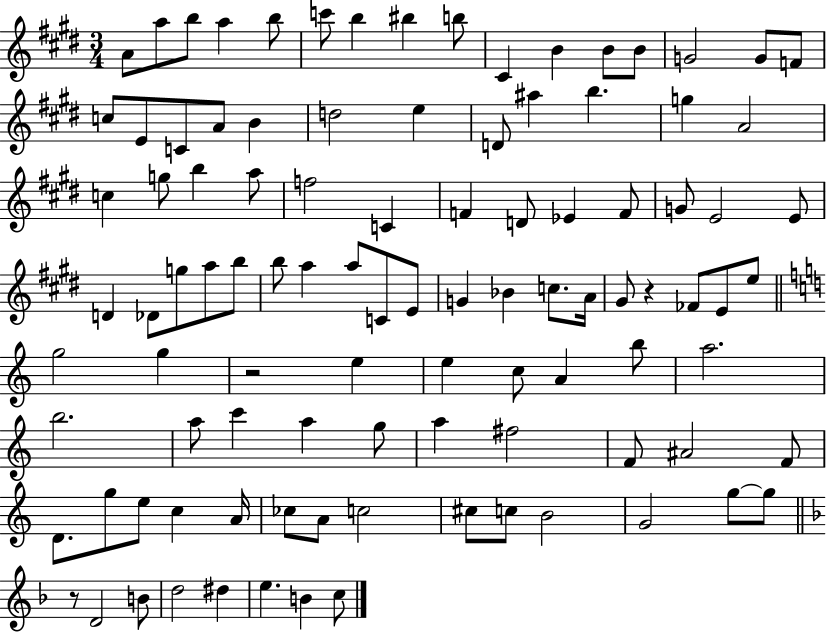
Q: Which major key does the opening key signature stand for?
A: E major